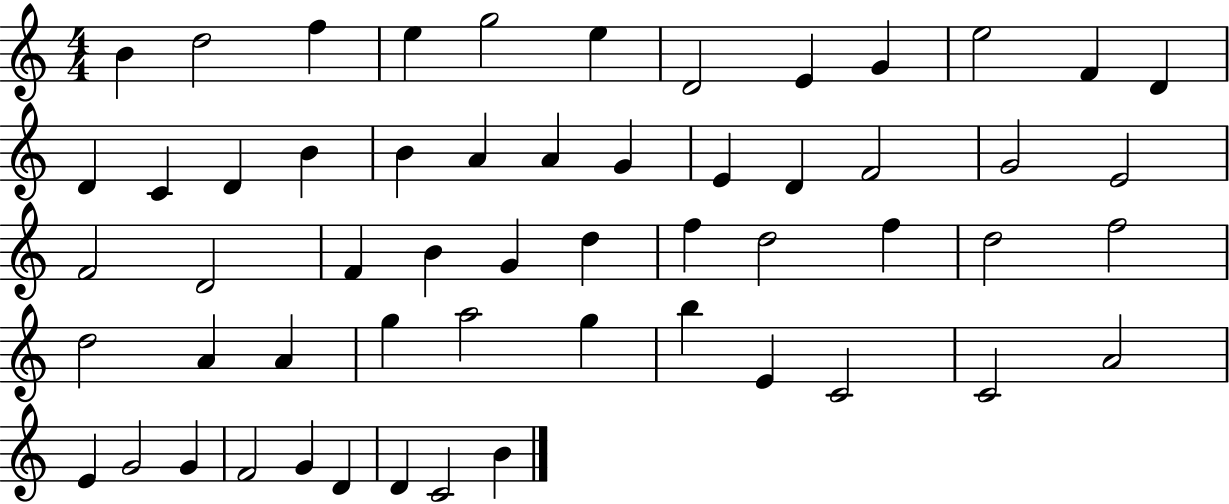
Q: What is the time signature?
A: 4/4